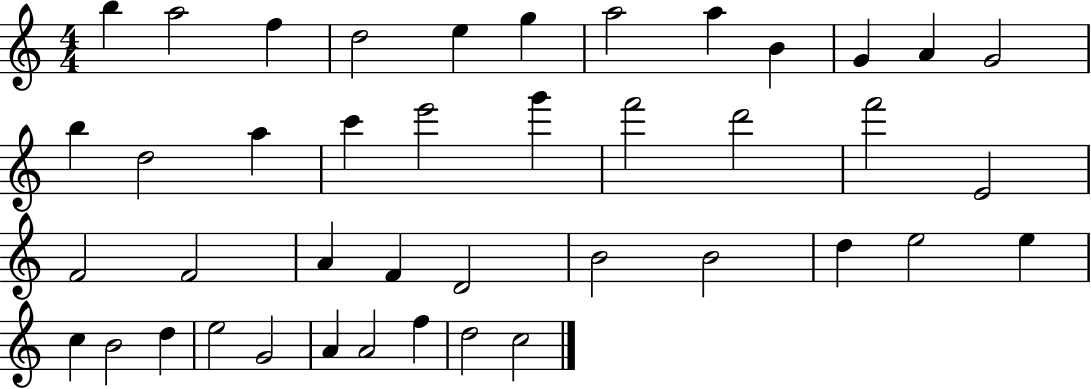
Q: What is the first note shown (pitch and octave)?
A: B5